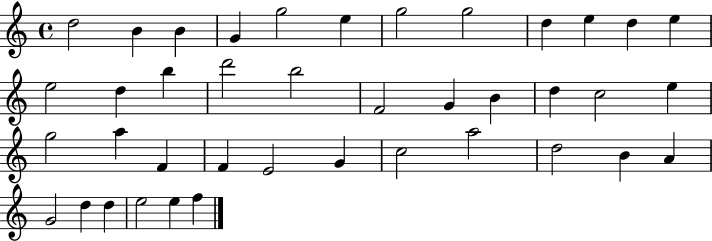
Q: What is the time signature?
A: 4/4